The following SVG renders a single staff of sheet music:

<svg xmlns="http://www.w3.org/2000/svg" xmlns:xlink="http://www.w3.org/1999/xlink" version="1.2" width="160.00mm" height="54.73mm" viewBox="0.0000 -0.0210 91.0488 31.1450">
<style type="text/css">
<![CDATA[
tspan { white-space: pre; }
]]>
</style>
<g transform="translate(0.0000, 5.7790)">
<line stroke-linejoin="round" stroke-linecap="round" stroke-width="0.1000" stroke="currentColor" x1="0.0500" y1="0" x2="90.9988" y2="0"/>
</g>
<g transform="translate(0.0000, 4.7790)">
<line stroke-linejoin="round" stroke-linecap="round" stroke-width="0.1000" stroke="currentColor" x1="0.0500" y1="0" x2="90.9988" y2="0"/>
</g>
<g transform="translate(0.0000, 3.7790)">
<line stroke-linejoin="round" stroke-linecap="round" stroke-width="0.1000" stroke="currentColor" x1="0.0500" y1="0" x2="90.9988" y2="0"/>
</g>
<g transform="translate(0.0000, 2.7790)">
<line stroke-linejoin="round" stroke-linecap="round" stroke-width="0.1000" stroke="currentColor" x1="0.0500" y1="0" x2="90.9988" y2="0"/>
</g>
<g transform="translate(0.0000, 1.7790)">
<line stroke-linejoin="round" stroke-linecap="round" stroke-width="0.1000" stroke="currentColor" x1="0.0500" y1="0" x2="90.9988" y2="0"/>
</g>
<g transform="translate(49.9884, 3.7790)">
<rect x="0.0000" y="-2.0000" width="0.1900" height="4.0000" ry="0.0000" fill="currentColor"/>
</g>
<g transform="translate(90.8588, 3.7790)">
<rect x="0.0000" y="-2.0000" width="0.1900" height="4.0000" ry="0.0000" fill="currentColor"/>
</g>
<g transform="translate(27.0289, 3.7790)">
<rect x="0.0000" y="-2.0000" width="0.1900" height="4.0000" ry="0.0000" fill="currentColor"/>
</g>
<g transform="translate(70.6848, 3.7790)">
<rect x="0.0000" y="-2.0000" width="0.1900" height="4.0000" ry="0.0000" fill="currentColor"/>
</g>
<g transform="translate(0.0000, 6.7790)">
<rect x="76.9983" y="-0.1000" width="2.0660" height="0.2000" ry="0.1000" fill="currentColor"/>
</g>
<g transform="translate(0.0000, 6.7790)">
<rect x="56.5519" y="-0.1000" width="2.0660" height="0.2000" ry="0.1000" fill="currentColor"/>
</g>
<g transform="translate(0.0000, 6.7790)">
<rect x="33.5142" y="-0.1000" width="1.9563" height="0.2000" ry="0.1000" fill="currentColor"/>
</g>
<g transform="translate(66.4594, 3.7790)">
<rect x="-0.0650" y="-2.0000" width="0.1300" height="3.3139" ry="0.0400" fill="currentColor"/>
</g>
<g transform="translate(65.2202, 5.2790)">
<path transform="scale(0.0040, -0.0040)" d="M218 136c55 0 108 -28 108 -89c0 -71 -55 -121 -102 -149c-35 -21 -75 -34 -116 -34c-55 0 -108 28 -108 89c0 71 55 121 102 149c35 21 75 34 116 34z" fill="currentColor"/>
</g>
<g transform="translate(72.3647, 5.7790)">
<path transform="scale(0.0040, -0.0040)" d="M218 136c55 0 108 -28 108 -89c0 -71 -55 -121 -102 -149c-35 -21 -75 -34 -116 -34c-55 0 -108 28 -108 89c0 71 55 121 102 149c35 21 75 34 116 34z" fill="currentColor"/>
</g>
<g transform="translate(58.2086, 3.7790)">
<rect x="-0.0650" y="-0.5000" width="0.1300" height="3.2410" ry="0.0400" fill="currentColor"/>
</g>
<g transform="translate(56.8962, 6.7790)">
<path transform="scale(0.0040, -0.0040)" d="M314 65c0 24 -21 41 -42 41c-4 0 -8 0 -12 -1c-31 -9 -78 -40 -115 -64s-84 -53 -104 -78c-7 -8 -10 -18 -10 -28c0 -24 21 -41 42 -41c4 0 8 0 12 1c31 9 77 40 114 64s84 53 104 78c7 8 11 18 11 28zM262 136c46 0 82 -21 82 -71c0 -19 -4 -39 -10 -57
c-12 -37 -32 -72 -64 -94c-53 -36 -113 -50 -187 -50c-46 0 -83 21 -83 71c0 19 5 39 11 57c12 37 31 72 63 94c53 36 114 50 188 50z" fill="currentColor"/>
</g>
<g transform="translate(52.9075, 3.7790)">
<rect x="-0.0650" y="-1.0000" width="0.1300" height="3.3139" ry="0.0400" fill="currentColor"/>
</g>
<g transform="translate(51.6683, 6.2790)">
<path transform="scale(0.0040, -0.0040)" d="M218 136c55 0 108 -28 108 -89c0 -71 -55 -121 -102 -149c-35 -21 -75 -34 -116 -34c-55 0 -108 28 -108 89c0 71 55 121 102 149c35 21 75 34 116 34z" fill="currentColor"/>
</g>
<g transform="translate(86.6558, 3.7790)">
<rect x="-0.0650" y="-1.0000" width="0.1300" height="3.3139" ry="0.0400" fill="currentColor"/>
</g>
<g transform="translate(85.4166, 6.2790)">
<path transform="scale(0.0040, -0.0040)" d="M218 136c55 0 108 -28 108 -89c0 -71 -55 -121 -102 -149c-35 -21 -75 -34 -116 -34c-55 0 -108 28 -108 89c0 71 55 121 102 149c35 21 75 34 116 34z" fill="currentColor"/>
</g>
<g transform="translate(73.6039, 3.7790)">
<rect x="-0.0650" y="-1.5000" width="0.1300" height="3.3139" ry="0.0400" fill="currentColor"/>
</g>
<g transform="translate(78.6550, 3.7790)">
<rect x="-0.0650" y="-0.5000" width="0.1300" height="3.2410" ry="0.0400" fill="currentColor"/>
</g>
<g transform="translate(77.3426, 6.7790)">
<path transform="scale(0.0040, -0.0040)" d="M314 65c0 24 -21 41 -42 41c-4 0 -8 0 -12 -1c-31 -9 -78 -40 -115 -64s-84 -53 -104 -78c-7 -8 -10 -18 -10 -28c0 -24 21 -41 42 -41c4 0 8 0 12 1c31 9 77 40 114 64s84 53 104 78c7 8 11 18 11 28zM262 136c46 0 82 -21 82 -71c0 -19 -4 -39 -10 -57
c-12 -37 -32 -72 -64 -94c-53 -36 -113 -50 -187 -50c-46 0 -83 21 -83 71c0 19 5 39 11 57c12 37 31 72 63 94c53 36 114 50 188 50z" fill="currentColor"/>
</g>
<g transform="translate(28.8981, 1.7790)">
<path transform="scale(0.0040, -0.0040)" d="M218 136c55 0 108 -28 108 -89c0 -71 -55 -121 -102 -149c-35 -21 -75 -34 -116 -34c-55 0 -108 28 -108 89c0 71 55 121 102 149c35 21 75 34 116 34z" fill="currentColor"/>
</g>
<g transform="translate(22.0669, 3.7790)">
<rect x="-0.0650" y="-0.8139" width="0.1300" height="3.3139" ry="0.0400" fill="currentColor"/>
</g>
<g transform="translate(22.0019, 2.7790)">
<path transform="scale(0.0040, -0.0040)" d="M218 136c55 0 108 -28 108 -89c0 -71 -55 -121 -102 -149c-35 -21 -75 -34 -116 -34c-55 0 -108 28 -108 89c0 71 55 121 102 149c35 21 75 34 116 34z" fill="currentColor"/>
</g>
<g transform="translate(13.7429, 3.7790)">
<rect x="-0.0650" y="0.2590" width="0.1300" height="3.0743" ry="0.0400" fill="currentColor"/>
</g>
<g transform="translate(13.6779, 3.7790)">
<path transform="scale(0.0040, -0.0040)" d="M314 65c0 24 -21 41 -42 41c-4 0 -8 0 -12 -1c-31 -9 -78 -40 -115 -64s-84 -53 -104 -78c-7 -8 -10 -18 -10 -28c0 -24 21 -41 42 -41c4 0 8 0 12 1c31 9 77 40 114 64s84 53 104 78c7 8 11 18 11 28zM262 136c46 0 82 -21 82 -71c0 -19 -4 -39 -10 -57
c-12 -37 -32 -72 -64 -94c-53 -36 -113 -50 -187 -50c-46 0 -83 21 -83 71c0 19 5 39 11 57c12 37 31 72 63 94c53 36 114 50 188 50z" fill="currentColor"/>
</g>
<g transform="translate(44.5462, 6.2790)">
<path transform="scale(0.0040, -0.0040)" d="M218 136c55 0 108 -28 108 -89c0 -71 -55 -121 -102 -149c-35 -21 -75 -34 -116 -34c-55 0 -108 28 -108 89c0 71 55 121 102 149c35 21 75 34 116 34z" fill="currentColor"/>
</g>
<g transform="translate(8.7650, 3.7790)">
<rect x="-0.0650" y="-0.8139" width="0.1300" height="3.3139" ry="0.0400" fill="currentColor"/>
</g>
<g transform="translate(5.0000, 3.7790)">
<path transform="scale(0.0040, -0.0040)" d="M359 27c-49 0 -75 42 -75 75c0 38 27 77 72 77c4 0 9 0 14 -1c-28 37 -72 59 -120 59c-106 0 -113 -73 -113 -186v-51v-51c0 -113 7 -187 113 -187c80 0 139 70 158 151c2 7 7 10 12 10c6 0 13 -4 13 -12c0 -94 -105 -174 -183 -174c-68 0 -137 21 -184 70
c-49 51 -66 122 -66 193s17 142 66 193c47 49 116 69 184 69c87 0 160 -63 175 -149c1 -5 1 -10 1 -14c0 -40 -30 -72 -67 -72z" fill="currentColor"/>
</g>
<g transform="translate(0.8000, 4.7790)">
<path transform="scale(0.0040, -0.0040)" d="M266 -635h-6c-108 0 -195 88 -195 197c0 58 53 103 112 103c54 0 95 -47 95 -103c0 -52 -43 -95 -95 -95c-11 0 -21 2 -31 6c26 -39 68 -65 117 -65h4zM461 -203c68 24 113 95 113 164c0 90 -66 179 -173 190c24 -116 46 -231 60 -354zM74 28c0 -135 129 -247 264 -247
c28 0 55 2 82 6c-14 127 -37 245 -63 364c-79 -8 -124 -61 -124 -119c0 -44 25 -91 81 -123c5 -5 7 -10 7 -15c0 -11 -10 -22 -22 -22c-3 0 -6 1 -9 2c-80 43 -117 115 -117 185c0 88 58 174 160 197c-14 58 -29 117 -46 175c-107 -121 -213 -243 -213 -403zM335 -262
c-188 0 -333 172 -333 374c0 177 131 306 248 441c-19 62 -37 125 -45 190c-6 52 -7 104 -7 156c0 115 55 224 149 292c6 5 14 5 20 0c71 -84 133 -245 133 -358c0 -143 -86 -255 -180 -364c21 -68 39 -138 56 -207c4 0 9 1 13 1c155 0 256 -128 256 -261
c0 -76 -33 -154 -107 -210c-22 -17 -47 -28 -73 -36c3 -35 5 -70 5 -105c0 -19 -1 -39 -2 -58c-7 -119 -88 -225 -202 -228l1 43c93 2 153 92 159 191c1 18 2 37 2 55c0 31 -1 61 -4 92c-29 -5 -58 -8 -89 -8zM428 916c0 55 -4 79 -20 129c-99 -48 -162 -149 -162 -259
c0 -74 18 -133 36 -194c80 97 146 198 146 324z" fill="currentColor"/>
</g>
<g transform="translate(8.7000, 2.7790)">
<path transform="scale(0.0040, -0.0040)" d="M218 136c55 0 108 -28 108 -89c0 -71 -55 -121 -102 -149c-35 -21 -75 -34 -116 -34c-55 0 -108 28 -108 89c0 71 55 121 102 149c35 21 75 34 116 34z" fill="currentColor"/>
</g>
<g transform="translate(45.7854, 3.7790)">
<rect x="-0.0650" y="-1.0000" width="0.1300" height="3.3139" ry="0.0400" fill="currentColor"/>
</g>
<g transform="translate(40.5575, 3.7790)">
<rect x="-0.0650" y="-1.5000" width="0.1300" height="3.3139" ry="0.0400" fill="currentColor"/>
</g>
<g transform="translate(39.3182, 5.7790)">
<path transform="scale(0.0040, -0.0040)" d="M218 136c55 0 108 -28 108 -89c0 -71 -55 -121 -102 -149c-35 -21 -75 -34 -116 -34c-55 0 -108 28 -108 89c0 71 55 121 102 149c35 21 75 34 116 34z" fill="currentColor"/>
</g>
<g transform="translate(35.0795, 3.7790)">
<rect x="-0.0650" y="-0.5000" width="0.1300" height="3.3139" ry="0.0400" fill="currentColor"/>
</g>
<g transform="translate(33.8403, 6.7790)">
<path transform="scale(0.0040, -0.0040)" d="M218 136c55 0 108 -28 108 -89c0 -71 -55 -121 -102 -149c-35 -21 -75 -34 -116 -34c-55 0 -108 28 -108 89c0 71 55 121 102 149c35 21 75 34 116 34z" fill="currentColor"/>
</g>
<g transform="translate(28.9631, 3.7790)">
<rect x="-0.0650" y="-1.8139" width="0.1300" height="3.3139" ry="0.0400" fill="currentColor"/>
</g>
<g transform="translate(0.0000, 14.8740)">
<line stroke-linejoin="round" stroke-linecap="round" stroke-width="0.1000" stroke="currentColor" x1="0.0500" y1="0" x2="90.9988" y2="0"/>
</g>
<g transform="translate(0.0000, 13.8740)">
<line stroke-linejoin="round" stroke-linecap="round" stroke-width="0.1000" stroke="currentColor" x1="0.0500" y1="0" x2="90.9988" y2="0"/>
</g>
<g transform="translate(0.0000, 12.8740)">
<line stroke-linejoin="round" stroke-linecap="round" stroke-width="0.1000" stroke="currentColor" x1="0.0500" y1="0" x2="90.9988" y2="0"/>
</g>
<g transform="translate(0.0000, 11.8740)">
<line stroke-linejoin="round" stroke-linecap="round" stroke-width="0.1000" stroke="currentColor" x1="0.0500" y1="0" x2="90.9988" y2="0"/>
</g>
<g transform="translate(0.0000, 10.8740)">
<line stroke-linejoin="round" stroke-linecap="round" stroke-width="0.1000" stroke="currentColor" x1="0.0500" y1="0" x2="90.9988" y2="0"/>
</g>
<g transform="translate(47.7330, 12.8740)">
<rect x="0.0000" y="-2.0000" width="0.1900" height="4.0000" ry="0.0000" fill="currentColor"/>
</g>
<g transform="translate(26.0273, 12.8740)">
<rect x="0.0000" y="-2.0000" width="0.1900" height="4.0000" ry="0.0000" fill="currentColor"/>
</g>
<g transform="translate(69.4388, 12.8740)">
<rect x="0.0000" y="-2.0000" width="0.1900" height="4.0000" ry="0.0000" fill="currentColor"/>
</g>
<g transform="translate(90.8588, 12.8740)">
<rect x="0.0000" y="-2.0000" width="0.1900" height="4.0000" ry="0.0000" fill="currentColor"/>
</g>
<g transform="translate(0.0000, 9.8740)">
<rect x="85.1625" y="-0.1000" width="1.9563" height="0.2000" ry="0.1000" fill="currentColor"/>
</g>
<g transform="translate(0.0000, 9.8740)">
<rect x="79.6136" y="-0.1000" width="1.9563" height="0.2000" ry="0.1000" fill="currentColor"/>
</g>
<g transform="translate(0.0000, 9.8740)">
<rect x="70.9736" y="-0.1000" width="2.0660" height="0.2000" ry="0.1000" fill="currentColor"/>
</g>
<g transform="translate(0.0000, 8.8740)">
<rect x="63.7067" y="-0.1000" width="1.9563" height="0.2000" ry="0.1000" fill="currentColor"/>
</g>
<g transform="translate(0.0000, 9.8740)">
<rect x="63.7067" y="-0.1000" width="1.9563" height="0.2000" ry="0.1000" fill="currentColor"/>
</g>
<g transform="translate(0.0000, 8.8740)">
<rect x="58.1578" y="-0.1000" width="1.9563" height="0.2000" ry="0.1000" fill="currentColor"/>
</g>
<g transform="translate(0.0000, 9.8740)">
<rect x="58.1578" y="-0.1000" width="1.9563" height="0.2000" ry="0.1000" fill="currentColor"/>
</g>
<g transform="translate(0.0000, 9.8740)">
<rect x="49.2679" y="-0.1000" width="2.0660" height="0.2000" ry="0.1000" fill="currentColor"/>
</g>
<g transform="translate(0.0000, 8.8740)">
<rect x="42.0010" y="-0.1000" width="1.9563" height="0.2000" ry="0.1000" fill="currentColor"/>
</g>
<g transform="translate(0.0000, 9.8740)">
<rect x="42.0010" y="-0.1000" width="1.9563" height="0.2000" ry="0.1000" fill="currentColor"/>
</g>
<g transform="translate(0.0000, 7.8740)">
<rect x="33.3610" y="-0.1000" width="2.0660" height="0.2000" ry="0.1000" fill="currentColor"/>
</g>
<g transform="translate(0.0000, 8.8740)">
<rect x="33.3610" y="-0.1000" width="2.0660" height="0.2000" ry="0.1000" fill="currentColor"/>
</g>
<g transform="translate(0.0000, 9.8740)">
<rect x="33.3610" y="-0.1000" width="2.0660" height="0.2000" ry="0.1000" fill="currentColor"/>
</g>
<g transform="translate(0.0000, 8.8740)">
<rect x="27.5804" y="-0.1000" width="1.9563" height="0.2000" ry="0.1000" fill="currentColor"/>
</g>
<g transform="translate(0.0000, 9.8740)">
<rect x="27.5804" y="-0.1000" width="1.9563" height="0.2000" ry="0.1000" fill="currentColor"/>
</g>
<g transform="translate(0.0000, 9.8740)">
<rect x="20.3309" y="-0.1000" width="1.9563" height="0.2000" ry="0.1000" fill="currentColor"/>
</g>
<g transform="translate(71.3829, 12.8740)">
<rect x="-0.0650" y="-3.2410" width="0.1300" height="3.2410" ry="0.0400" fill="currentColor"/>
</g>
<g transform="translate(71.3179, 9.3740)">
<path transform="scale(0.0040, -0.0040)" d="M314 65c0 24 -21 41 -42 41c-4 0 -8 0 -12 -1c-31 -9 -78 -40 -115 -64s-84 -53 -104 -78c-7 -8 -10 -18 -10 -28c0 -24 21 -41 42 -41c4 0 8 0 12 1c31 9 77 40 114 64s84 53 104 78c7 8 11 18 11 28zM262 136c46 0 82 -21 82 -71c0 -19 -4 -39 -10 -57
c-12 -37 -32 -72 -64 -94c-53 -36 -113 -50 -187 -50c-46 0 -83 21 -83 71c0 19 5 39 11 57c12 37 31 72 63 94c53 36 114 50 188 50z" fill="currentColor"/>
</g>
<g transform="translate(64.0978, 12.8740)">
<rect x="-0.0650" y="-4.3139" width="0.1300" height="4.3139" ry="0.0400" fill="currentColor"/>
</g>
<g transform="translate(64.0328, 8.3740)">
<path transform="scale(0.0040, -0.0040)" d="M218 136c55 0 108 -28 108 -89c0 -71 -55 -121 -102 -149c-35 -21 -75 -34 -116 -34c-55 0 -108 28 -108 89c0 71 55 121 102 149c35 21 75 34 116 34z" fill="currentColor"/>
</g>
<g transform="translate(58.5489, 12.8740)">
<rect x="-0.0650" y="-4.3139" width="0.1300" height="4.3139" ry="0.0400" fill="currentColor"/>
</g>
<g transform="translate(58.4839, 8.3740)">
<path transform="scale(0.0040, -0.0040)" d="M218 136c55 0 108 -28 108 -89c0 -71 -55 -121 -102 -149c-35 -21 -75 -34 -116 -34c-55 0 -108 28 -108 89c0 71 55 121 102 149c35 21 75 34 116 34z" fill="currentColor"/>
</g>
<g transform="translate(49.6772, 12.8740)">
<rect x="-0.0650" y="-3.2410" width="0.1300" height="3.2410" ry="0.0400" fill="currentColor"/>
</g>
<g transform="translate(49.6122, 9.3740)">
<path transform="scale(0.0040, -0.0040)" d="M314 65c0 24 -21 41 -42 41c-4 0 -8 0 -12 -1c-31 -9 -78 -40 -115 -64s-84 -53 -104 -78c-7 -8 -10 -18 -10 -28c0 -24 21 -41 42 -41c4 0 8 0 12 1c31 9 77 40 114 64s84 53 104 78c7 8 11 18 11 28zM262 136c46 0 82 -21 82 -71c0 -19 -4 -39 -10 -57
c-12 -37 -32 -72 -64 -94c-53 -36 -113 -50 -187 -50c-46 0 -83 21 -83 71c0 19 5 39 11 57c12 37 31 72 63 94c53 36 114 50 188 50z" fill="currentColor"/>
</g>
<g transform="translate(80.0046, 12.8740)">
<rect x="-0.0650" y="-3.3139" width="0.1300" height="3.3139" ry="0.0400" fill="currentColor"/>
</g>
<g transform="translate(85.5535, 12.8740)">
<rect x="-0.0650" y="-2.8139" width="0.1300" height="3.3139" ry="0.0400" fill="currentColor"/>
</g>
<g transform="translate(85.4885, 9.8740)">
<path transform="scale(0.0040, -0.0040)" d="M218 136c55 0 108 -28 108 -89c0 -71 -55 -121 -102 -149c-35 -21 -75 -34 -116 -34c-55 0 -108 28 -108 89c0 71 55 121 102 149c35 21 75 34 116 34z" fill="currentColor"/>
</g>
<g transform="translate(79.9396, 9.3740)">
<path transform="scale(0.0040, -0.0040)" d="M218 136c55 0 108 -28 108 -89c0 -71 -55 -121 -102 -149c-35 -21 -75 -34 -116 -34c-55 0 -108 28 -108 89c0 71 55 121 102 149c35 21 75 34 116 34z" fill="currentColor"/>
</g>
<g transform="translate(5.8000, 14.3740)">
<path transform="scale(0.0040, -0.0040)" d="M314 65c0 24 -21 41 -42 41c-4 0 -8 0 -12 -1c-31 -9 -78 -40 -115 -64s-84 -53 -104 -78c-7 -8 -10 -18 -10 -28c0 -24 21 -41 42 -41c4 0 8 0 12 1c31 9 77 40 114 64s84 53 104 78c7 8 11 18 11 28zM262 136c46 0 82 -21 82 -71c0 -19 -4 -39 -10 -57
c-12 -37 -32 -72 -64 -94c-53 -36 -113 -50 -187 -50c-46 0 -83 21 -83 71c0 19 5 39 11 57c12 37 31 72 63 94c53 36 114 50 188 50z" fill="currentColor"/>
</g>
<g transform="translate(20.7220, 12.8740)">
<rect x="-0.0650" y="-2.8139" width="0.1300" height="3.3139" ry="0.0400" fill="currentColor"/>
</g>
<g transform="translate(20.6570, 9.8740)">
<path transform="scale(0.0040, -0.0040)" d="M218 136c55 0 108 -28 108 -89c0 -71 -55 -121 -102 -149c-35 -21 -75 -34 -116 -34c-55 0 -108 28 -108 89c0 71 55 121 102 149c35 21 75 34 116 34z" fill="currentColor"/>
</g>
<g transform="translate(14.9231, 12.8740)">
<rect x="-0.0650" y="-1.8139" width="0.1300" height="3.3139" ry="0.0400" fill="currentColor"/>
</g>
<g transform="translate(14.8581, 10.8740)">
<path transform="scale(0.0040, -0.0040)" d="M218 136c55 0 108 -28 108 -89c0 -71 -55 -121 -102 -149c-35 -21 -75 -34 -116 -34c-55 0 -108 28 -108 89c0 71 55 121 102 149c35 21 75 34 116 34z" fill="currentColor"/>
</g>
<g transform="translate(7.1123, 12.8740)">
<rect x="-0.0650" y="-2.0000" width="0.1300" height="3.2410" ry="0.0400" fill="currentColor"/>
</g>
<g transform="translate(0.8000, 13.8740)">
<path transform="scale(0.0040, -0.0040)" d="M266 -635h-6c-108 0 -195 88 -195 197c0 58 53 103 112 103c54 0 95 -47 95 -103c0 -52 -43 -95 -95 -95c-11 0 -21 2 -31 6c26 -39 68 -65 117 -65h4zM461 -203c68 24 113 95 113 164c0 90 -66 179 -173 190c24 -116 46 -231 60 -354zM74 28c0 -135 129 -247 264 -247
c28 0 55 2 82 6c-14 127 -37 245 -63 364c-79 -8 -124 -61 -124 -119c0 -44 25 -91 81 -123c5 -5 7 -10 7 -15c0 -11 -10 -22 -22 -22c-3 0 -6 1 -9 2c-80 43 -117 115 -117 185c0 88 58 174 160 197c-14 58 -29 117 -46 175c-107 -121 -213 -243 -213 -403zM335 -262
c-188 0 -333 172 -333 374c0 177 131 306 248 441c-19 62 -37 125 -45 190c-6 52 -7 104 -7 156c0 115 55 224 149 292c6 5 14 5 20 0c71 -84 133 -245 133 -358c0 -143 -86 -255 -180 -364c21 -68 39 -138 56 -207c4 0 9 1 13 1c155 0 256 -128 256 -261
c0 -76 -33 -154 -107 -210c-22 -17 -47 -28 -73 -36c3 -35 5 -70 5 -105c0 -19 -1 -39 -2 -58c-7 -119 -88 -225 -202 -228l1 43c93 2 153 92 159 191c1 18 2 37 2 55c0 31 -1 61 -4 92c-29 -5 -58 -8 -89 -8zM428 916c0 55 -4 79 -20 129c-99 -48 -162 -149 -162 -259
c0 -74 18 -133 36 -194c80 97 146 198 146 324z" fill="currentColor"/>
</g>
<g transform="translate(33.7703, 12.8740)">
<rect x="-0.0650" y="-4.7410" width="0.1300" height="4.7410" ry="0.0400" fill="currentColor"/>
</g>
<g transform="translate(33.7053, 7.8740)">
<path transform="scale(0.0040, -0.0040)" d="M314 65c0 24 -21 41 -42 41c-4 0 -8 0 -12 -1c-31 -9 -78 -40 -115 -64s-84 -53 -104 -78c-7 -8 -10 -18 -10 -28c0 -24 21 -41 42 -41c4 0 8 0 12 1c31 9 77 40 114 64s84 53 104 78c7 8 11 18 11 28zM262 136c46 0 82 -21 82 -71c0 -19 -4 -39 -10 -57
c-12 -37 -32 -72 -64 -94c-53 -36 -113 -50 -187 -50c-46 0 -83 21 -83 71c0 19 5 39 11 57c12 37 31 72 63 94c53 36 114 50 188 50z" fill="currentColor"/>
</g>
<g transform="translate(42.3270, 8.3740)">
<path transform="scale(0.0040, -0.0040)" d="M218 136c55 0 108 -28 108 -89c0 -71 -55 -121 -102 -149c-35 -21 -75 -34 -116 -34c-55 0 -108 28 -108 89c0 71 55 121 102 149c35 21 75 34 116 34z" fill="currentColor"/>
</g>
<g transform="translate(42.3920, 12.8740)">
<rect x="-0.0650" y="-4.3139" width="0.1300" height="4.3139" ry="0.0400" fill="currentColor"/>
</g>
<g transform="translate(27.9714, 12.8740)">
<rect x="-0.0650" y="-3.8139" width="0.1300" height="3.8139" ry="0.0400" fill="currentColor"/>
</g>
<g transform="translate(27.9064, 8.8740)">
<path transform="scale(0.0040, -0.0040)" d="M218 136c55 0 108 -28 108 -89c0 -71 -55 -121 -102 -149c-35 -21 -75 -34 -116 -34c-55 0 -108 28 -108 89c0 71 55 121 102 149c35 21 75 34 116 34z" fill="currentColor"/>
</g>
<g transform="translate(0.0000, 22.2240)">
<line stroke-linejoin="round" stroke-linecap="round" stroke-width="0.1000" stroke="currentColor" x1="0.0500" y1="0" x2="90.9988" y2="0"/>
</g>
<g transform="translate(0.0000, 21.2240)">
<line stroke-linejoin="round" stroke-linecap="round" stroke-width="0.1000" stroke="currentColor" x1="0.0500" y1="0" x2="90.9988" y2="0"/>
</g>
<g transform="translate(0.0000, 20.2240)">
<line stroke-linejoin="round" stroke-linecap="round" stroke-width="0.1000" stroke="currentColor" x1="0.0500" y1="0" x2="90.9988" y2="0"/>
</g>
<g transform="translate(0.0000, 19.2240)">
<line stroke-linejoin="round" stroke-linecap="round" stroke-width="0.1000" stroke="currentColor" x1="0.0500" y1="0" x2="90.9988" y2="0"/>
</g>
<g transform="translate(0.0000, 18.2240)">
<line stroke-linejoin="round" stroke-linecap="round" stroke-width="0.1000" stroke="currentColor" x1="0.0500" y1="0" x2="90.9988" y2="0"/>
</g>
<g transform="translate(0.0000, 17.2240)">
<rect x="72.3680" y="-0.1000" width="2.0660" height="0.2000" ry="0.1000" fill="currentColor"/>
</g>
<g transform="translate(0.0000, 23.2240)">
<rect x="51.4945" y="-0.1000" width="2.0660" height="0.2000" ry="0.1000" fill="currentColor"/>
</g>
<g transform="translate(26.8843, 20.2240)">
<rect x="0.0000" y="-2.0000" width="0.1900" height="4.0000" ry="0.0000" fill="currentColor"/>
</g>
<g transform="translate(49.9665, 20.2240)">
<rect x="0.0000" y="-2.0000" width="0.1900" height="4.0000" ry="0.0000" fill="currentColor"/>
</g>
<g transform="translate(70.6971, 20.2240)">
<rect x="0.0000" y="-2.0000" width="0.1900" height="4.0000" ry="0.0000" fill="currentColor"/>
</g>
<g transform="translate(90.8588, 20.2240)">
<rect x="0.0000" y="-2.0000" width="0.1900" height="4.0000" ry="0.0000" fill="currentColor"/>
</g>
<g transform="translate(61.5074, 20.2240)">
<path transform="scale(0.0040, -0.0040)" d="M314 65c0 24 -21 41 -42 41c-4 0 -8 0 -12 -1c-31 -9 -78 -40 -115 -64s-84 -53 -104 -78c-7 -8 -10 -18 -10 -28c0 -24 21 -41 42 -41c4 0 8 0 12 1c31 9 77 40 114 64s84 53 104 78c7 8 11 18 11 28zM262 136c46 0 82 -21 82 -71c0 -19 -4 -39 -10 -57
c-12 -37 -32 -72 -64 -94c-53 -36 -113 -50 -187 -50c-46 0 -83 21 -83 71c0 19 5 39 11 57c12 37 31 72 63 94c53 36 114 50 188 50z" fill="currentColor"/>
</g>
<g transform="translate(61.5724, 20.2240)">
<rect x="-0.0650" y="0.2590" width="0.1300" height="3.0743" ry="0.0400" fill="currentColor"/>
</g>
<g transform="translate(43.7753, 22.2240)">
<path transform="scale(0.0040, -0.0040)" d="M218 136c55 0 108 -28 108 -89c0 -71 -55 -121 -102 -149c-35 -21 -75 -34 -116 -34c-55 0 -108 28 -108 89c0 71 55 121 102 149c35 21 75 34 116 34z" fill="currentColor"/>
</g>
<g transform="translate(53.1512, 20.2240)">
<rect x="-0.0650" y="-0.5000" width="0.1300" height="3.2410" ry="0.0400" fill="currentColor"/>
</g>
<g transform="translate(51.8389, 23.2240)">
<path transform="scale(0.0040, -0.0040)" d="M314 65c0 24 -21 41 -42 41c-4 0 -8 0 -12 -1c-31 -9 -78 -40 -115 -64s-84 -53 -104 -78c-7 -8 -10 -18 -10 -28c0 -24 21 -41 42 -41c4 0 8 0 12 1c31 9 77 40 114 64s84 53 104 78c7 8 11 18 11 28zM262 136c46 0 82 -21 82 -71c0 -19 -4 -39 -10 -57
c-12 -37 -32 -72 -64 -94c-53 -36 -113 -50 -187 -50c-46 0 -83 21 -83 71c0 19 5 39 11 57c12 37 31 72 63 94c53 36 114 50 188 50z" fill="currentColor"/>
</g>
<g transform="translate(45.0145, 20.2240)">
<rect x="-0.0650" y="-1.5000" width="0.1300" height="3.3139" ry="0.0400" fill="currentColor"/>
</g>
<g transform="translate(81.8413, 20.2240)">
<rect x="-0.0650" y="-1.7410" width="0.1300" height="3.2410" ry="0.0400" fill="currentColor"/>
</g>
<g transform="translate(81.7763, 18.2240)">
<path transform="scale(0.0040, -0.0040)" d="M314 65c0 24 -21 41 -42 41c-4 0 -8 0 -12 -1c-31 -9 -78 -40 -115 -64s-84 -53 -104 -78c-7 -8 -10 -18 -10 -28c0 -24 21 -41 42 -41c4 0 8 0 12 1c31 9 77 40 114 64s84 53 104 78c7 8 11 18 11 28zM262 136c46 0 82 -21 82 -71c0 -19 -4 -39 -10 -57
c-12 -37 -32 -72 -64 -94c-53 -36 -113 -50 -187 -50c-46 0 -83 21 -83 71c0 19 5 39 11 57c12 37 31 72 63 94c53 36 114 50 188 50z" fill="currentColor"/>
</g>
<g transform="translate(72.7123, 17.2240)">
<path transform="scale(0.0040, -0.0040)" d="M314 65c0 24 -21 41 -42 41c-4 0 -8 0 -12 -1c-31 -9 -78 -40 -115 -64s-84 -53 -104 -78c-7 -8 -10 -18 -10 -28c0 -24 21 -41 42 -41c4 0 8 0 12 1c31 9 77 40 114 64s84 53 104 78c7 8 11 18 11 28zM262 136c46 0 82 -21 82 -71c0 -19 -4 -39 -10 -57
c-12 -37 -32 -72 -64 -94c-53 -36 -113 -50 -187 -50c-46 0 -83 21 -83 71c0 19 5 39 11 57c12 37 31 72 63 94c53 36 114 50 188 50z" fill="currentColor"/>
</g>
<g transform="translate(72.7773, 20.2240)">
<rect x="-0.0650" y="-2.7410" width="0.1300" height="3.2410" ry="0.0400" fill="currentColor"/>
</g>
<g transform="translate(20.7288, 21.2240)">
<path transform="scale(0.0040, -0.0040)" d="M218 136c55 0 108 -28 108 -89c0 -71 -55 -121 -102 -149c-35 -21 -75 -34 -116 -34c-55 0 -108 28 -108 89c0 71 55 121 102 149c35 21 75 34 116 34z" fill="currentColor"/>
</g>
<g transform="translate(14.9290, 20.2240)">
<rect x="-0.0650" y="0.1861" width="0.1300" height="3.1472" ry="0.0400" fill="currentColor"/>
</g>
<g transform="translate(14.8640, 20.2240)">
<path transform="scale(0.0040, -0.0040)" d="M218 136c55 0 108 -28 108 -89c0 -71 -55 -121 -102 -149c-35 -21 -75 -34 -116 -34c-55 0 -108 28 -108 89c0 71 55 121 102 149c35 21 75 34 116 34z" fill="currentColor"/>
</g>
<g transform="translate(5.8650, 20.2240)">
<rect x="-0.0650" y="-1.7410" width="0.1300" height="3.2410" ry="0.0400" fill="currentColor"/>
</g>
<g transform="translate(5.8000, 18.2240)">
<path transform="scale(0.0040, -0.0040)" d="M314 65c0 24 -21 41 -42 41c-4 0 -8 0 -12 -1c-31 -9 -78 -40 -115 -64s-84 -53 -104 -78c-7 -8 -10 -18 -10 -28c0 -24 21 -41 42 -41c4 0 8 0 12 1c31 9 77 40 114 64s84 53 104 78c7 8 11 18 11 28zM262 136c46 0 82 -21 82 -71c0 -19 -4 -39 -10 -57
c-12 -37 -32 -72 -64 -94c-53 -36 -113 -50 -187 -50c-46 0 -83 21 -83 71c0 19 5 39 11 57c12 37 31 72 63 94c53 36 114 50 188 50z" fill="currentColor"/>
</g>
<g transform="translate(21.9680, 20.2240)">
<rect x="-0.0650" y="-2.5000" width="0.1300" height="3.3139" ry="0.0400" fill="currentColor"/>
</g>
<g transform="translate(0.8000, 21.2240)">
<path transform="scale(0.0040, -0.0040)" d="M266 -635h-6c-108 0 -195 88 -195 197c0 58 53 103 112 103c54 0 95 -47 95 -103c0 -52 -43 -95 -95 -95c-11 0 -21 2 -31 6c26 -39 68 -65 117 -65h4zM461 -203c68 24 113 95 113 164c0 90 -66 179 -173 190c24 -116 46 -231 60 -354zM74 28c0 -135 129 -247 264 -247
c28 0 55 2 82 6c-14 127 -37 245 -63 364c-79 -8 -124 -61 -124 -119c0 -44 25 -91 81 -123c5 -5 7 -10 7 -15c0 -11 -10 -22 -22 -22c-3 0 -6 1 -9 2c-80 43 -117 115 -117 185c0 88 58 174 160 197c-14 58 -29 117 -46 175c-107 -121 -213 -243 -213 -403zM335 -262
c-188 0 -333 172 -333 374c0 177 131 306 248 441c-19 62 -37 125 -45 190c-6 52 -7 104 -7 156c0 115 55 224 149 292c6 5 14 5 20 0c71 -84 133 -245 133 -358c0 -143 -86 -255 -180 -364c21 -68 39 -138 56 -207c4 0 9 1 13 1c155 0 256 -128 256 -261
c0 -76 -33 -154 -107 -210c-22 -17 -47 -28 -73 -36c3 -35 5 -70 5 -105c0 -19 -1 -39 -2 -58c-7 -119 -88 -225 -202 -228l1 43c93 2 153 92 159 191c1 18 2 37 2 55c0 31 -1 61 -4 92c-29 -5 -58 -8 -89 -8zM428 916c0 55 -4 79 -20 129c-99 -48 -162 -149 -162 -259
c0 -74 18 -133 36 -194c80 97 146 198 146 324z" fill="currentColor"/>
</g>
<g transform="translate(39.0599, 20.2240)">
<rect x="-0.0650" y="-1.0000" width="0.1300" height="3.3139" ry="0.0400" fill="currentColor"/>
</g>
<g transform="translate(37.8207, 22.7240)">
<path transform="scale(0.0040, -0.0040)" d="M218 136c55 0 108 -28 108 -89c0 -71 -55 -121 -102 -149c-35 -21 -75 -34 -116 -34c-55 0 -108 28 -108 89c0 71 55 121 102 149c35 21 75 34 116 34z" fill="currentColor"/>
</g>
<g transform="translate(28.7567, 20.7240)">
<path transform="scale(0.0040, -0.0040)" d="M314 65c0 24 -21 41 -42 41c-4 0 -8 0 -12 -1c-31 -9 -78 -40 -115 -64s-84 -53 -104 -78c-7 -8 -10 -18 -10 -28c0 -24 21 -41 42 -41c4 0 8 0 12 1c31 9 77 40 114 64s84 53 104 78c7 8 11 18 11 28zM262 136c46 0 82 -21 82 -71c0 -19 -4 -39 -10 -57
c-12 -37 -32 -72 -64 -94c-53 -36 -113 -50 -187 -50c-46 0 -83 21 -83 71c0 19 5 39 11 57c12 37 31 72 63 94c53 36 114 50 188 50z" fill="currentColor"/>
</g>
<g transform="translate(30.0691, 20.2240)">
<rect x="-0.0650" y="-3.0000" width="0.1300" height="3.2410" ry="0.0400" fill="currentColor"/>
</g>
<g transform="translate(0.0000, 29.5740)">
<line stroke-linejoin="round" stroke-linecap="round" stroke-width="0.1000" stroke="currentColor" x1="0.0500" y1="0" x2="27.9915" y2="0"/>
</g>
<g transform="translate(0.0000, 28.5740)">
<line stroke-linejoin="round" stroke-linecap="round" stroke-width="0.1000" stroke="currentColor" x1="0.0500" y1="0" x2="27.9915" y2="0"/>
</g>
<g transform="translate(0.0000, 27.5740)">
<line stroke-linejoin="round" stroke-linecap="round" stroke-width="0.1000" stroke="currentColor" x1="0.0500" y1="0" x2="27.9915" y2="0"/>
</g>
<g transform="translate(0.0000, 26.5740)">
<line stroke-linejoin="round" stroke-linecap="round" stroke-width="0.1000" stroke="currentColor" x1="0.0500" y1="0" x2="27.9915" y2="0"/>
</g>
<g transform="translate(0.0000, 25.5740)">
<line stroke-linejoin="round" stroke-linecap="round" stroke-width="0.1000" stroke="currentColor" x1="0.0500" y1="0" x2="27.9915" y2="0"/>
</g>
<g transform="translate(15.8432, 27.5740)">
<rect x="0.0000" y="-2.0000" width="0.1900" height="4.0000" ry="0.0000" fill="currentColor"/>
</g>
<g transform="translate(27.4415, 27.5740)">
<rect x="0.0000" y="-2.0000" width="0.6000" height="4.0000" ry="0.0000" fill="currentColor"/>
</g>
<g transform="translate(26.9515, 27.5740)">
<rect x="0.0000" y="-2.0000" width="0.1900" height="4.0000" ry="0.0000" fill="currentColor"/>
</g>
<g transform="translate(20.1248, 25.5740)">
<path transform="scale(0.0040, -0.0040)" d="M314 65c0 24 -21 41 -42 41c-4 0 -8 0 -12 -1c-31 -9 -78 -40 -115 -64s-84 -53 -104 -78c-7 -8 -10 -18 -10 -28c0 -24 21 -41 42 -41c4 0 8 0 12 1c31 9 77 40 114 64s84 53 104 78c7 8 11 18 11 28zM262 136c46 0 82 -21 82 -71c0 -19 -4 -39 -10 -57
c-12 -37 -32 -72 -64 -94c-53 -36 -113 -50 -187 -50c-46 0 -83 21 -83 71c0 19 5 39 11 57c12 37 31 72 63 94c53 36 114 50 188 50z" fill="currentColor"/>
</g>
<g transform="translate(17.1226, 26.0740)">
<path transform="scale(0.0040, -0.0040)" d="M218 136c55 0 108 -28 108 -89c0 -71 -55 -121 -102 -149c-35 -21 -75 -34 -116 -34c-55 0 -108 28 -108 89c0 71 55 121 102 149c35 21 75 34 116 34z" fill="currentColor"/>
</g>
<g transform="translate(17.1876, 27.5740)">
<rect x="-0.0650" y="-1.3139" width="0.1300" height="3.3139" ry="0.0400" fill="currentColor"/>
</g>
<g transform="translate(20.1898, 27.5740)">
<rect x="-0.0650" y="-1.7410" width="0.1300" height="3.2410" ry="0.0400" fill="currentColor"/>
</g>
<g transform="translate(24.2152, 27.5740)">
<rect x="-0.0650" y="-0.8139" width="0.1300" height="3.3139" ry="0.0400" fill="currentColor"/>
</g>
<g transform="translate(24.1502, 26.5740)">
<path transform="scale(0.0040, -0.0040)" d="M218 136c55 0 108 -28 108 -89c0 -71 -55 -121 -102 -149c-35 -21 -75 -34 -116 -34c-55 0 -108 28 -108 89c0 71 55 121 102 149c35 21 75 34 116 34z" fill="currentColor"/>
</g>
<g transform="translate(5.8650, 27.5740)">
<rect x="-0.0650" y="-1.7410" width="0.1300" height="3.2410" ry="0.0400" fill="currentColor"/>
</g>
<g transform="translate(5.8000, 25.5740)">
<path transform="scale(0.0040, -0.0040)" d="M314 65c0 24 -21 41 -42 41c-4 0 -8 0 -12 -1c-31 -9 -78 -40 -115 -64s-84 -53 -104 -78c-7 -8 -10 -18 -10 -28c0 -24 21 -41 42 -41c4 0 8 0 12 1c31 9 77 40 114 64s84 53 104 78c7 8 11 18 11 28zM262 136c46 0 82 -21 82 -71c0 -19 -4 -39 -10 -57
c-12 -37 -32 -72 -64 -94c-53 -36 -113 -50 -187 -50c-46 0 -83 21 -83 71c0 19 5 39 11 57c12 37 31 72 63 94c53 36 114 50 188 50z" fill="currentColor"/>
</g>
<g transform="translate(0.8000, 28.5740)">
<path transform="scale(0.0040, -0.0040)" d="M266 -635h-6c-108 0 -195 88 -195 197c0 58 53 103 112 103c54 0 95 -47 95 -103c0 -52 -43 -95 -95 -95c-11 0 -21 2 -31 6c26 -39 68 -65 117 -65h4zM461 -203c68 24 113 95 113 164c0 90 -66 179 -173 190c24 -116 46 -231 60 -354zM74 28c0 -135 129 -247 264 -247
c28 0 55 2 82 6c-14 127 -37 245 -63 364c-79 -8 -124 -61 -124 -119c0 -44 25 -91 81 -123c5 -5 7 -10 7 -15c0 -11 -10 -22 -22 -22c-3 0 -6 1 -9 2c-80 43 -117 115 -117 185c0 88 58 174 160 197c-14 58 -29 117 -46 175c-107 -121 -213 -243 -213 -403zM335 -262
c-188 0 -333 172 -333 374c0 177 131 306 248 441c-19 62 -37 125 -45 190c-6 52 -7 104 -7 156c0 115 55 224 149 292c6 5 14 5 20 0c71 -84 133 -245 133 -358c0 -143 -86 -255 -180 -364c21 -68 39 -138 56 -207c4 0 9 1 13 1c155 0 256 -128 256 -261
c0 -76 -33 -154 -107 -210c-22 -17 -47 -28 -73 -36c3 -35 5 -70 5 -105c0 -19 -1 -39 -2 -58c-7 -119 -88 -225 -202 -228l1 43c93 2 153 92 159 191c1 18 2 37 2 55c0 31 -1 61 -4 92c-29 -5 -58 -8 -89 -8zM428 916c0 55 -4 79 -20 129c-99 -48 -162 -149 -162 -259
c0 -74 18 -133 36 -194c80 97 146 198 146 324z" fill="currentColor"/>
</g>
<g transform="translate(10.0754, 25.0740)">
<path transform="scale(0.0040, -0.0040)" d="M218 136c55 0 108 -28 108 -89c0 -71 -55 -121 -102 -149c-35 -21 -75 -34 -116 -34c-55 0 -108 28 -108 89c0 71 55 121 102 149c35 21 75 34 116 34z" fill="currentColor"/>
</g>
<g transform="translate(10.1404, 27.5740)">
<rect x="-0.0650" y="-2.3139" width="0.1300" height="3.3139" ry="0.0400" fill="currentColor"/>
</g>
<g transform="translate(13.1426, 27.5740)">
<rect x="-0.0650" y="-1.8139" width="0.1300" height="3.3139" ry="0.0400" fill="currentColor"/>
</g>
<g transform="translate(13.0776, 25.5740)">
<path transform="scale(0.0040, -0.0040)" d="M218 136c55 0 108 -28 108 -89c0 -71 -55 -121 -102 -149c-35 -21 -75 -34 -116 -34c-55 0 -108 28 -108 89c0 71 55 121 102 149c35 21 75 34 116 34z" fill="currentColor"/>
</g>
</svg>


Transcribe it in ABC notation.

X:1
T:
M:C
L:1/8
K:C
d2 B4 d2 | f2 C2 E2 D2 | D2 C4 F2 | E2 C4 D2 |
F4 f2 a2 | c'2 e'4 d'2 | b4 d'2 d'2 | b4 b2 a2 |
f4 B2 G2 | A4 D2 E2 | C4 B4 | a4 f4 |
f4 g2 f2 | e2 f4 d2 |]